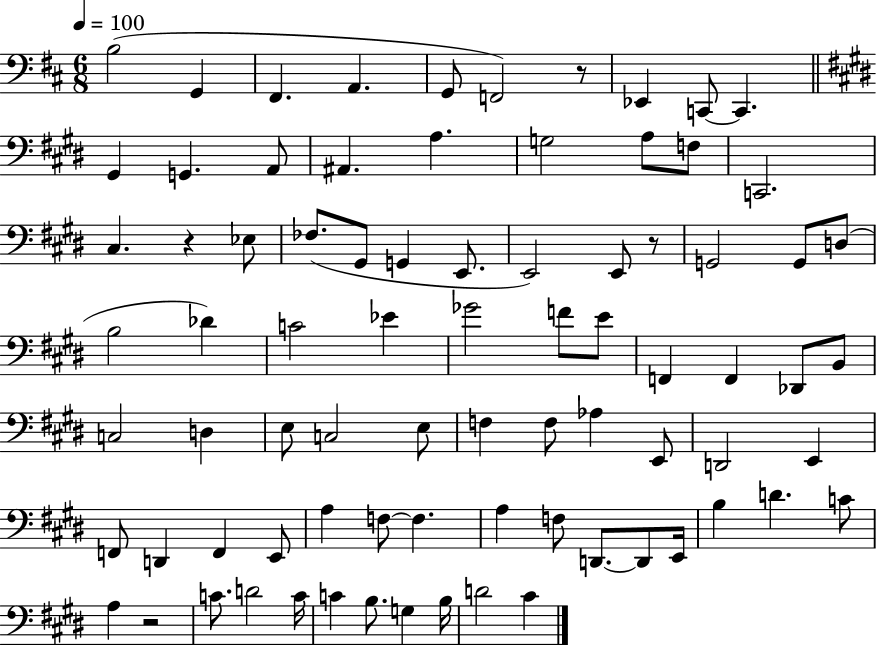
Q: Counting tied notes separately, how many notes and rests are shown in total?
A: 80